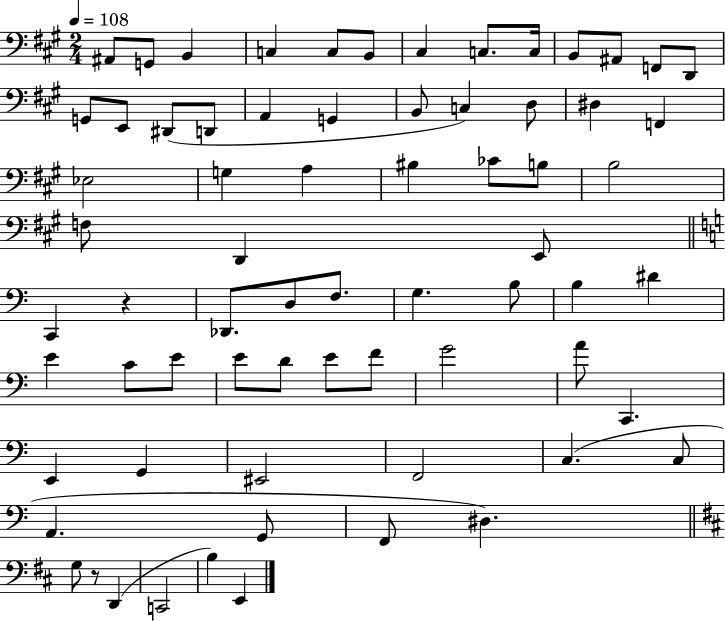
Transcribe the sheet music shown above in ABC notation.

X:1
T:
M:2/4
L:1/8
Q:1/4=108
K:A clef=bass
^A,, =G,, B,,2 | =C,2 =C, B,, | C,2 =C,3/2 =C,/2 | B,, ^A,, =F,, D,, |
=G,, E,, (^D,, =D,, | A,,2 =G,,2 | B,, =C,2) D, | ^D,2 =F,,2 |
_E,4 | =G,2 A,2 | ^B,2 _C =B, | B,4 |
=F, D,,2 E,, ||
K:C clef=bass
C,,2 z2 | _D,,3/2 =D, F,3/2 | G,3 B, | B,2 ^D2 |
E2 C E | E D E F | G4 | A C,,3 |
E,,2 G,,2 | ^E,,4 | F,,4 | (C,3 C, |
A,,3 G,, | F,, ^D,3) ||
K:D clef=bass
G, z (D,,2 | =C,,4 | B,2) E,,2 |]